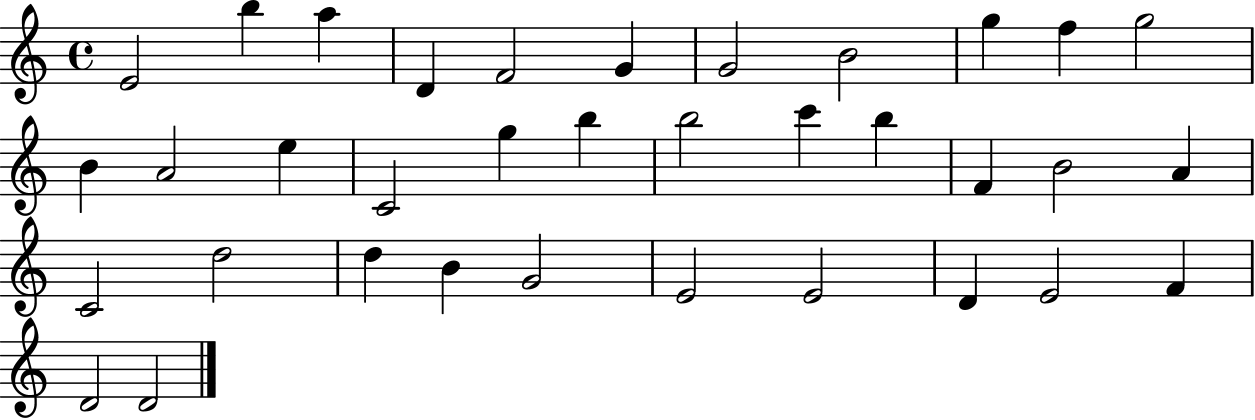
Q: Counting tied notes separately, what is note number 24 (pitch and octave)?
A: C4